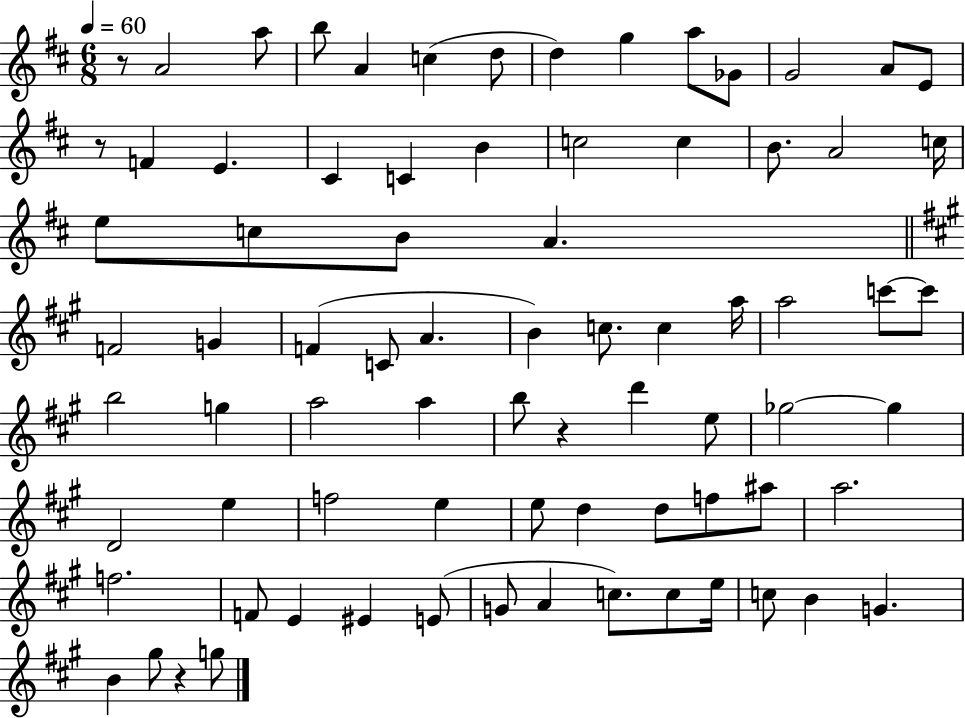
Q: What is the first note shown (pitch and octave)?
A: A4